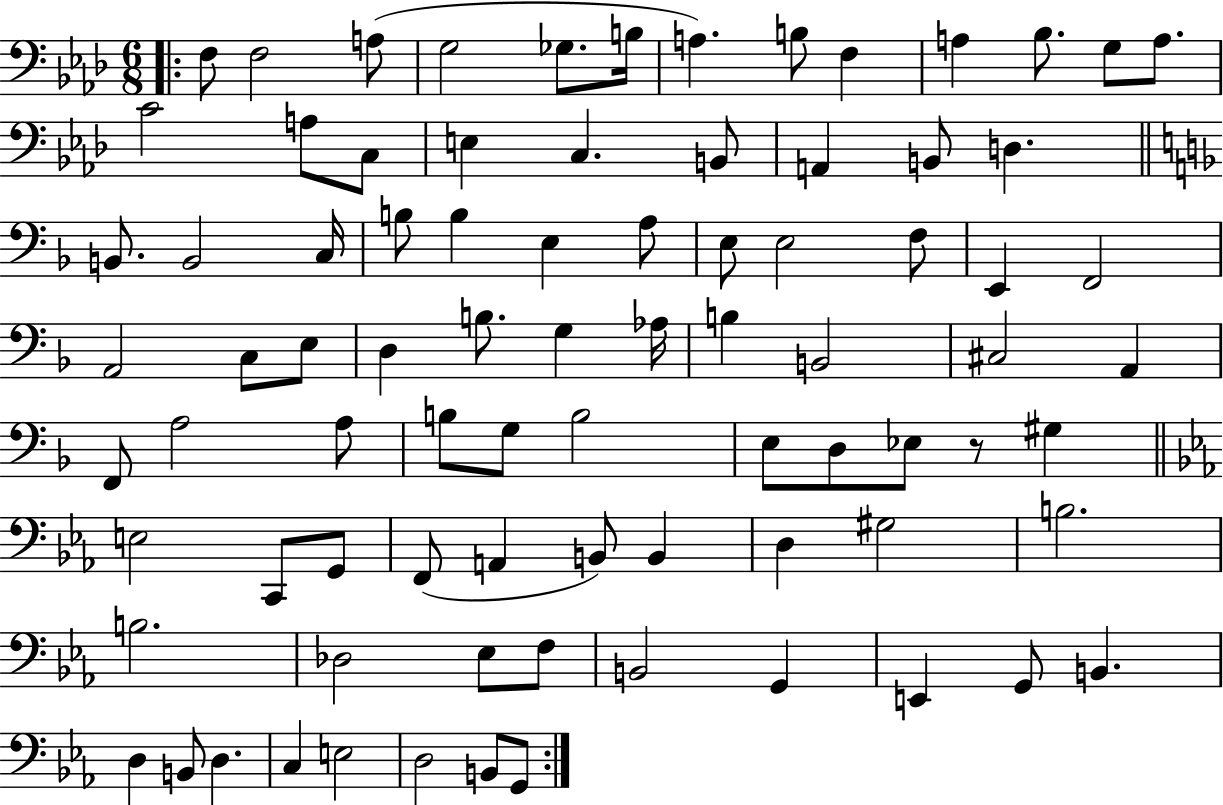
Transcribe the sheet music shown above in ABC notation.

X:1
T:
M:6/8
L:1/8
K:Ab clef=bass
|: F, F,4 (=A, | G,4 _G,3/2 =B,/2 | =A,3) =B, F,2 | =A,2 B,3/2 G, =A,3/2 |
C4 =A, C, | =E,2 C,3 =B,, | =A,,2 =B,, =D,3 ||
K:F clef=bass
=B,,3/2 =B,,4 C,/2 | =B, =B,2 E,2 A, | E, E,4 F, | E,,2 F,,4 |
A,,4 C, E, | D,2 =B,3/2 G,2 _A,/2 | =B,2 =B,,4 | ^C,4 A,,2 |
F,, A,4 A, | =B, G, =B,4 | E, D, _E, z ^G,2 ||
K:Eb clef=bass
=E,4 C,, G,, | (F,, =A,,2 =B,,) =B,,2 | D,2 ^G,4 | =B,6 |
=B,6 | _D,4 E, F, | =B,,4 G,,2 | =E,,2 G,, =B,,3 |
D,2 =B,, D,3 | C,2 =E,4 | D,4 =B,, G,, :|